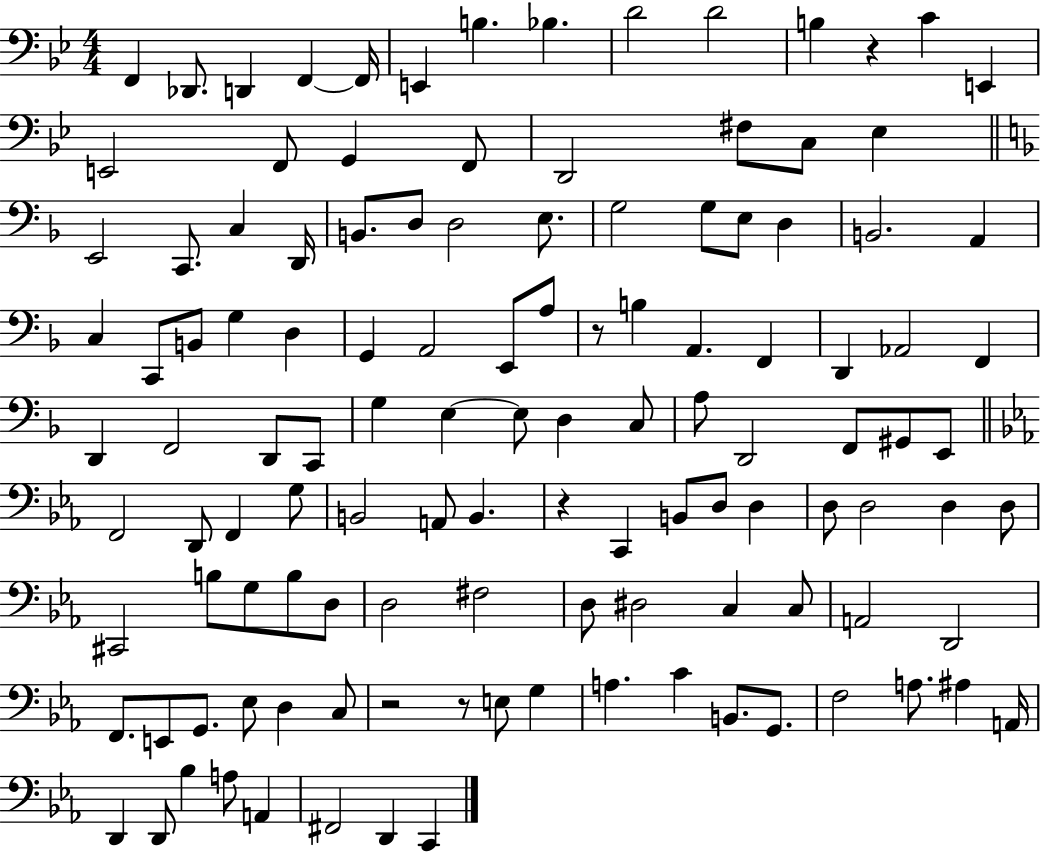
{
  \clef bass
  \numericTimeSignature
  \time 4/4
  \key bes \major
  f,4 des,8. d,4 f,4~ f,16 | e,4 b4. bes4. | d'2 d'2 | b4 r4 c'4 e,4 | \break e,2 f,8 g,4 f,8 | d,2 fis8 c8 ees4 | \bar "||" \break \key f \major e,2 c,8. c4 d,16 | b,8. d8 d2 e8. | g2 g8 e8 d4 | b,2. a,4 | \break c4 c,8 b,8 g4 d4 | g,4 a,2 e,8 a8 | r8 b4 a,4. f,4 | d,4 aes,2 f,4 | \break d,4 f,2 d,8 c,8 | g4 e4~ e8 d4 c8 | a8 d,2 f,8 gis,8 e,8 | \bar "||" \break \key ees \major f,2 d,8 f,4 g8 | b,2 a,8 b,4. | r4 c,4 b,8 d8 d4 | d8 d2 d4 d8 | \break cis,2 b8 g8 b8 d8 | d2 fis2 | d8 dis2 c4 c8 | a,2 d,2 | \break f,8. e,8 g,8. ees8 d4 c8 | r2 r8 e8 g4 | a4. c'4 b,8. g,8. | f2 a8. ais4 a,16 | \break d,4 d,8 bes4 a8 a,4 | fis,2 d,4 c,4 | \bar "|."
}